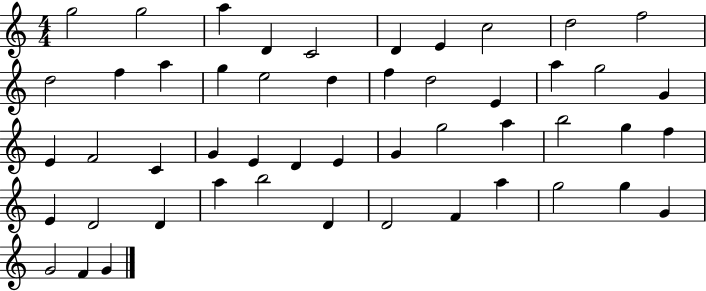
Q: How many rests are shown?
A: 0